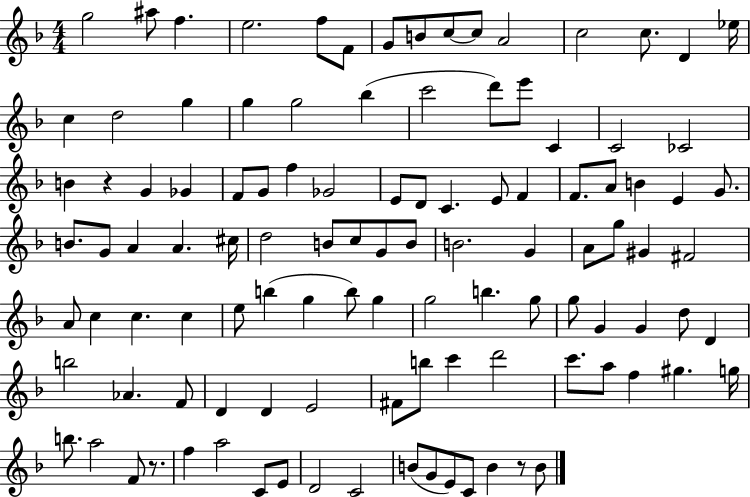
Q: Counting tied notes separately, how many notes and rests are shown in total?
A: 110